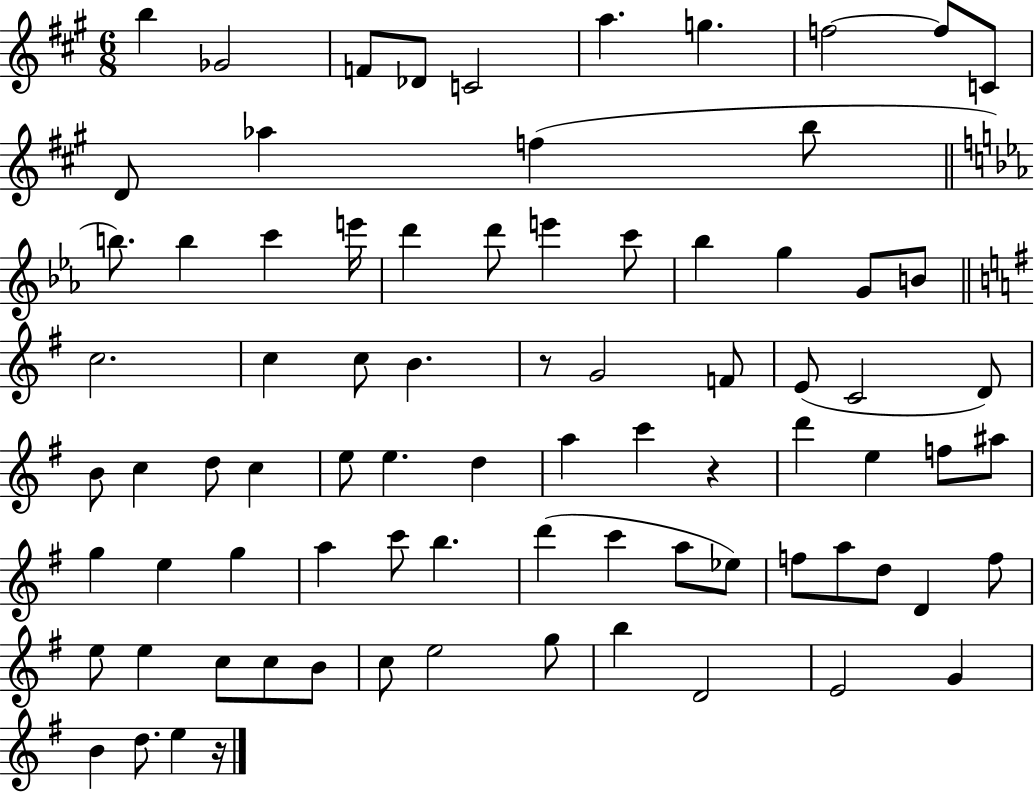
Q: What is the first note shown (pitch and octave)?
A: B5